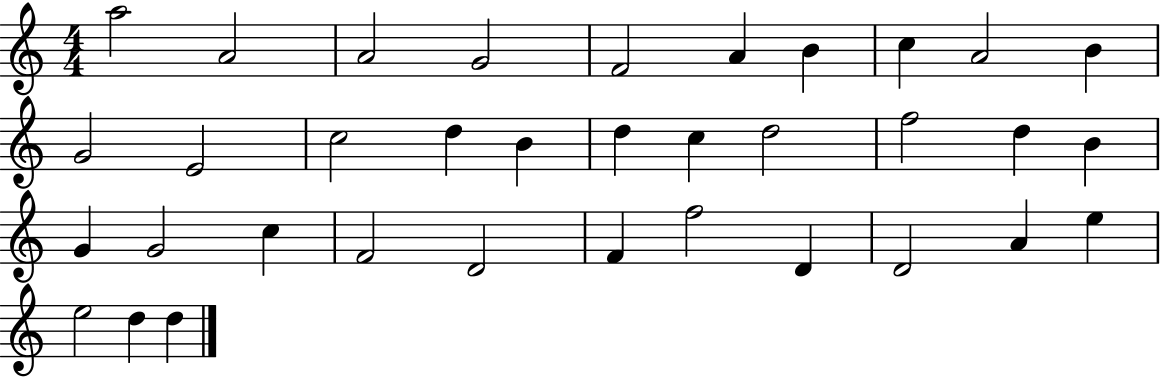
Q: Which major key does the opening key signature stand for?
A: C major